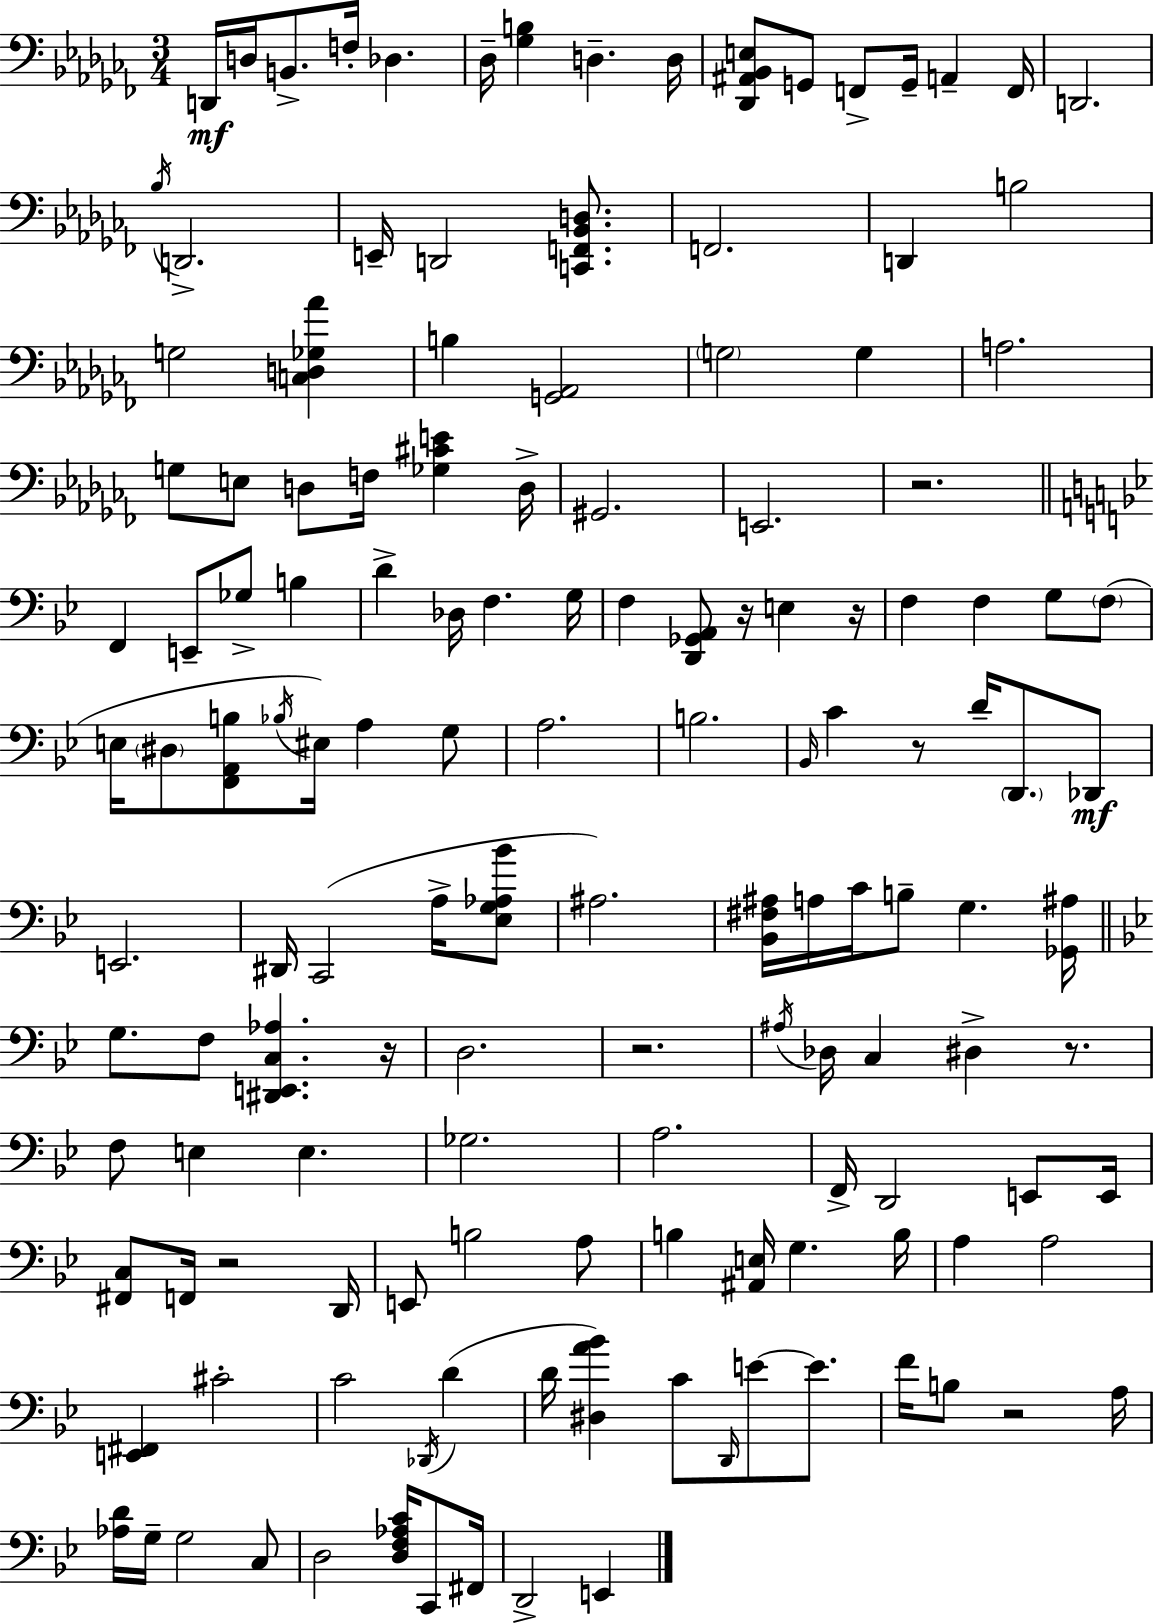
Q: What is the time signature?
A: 3/4